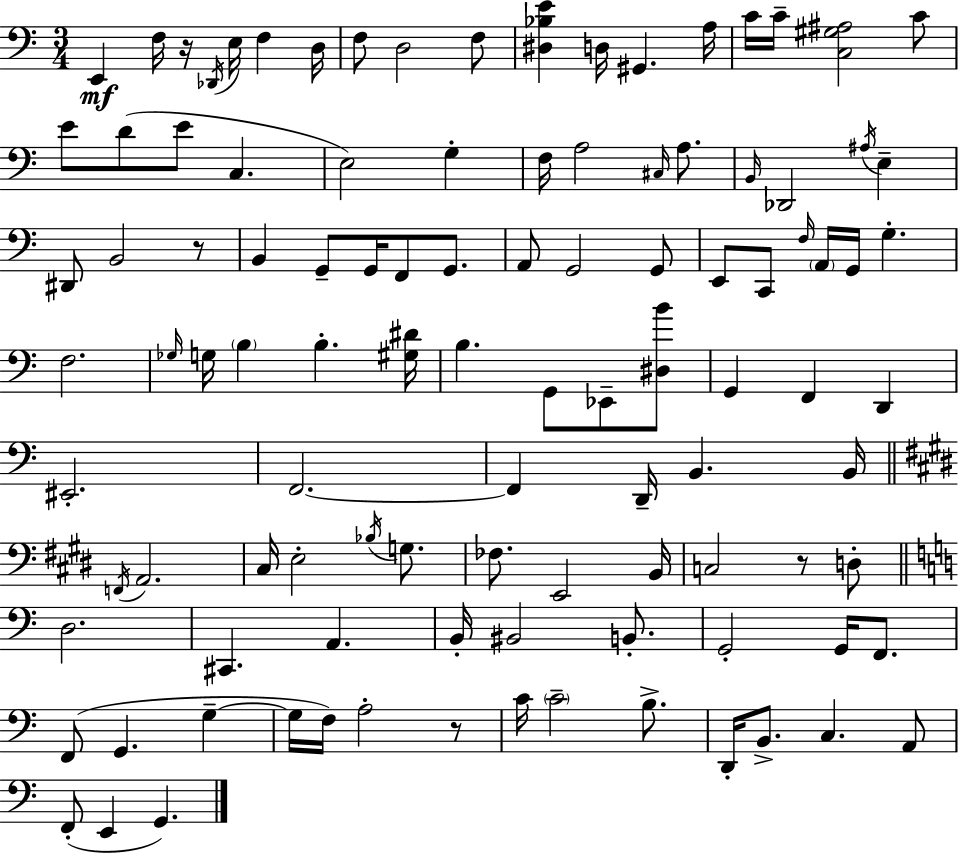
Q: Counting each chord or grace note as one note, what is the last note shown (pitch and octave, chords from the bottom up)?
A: G2